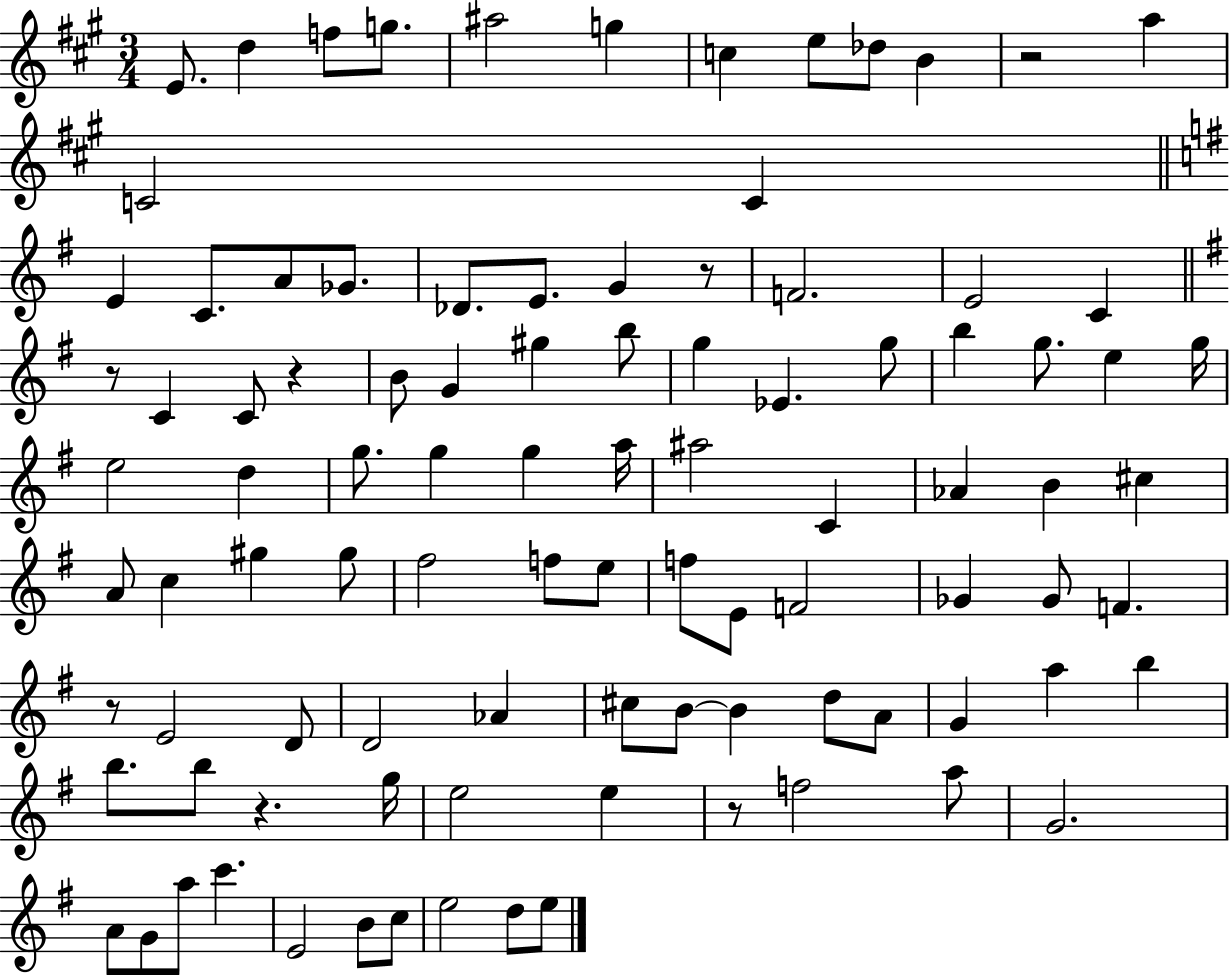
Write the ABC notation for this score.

X:1
T:
M:3/4
L:1/8
K:A
E3/2 d2 =f =g3/2 | ^a4 =g2 | =c2 e _d B2 | z4 a2 |
=C4 =C2 ||
K:G
E2 C3/2 A _G3/2 | _D3/2 E3/2 G2 z | =F6 | E4 C2 ||
K:G
z C2 C z2 | B G2 ^g2 b | g2 _E3 g | b2 g3/2 e2 g/2 |
e4 d2 | g3/2 g2 g2 a/2 | ^a4 C2 | _A2 B2 ^c2 |
A c2 ^g2 ^g | f4 =f e | =f E =F4 | _G2 _G =F3 |
z E4 D | D4 _A2 | ^c B- B2 d A | G2 a2 b2 |
b3/2 b z3 g/2 | e4 e2 | z =f4 a | G6 |
A G a c'3 | E4 B c | e4 d e |]